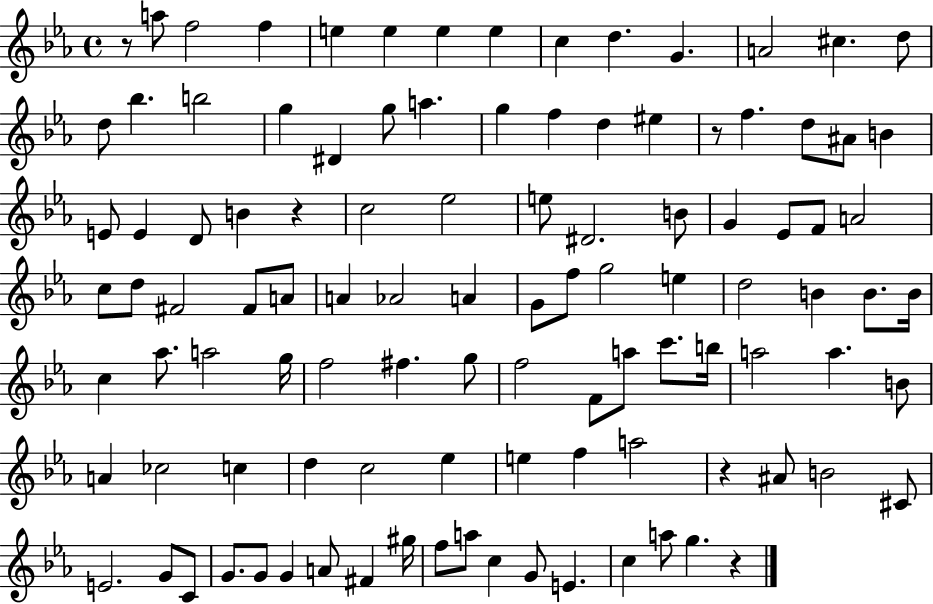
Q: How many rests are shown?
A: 5